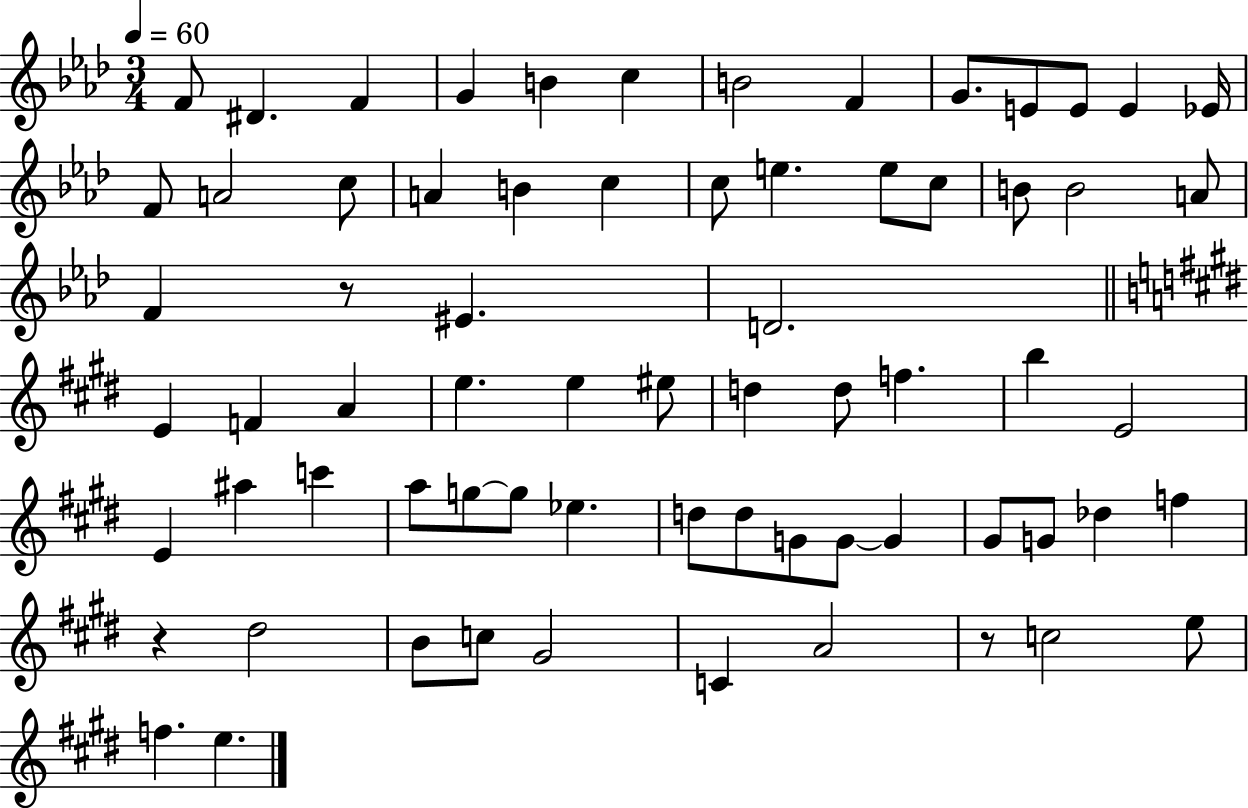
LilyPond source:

{
  \clef treble
  \numericTimeSignature
  \time 3/4
  \key aes \major
  \tempo 4 = 60
  f'8 dis'4. f'4 | g'4 b'4 c''4 | b'2 f'4 | g'8. e'8 e'8 e'4 ees'16 | \break f'8 a'2 c''8 | a'4 b'4 c''4 | c''8 e''4. e''8 c''8 | b'8 b'2 a'8 | \break f'4 r8 eis'4. | d'2. | \bar "||" \break \key e \major e'4 f'4 a'4 | e''4. e''4 eis''8 | d''4 d''8 f''4. | b''4 e'2 | \break e'4 ais''4 c'''4 | a''8 g''8~ g''8 ees''4. | d''8 d''8 g'8 g'8~ g'4 | gis'8 g'8 des''4 f''4 | \break r4 dis''2 | b'8 c''8 gis'2 | c'4 a'2 | r8 c''2 e''8 | \break f''4. e''4. | \bar "|."
}